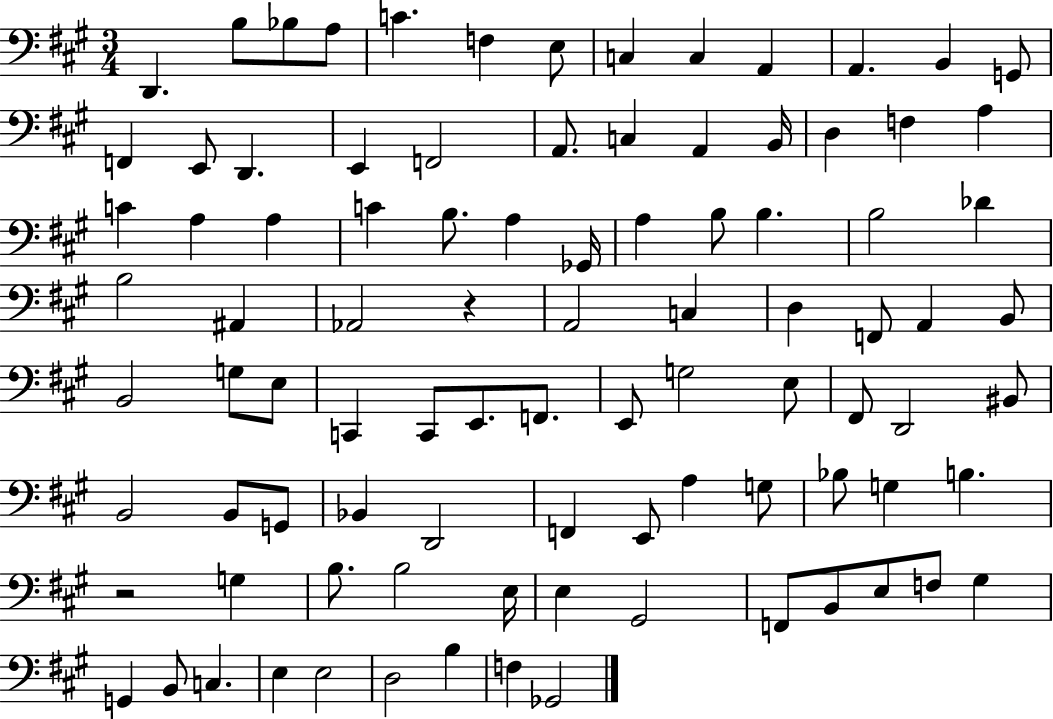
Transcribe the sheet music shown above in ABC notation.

X:1
T:
M:3/4
L:1/8
K:A clef=bass
D,,3 B, _B, A, | =C3 =F,2 E, | =C,2 =C,2 A,,2 | A,,3 B,,2 =G,, |
=F,,2 E,, D,,3 | E,,2 =F,,4 | A,,3/2 =C,2 A,,2 B,,/2 | D,2 =F,2 A,2 |
=C2 A,2 A,2 | =C2 B,3/2 A,2 _G,,/2 | A,2 B, B,3 | B,4 _D2 |
B,4 ^A,,2 | _A,,4 z2 | A,,4 =C,2 | D,2 =F,, A,,2 B,, |
B,,4 =G, E, | =C,,2 =C,, E,,3/2 =F,,3/2 | E,, =G,4 E, | F,, D,,4 ^B,, |
B,,4 B,, =G,, | _B,,2 D,,4 | =F,,2 E,, A,2 =G, | _B, =G,2 =B,3 |
z4 =G,2 | B,3/2 B,4 E,/2 | E,2 G,,4 | =F,, B,, E, =F, G,2 |
=G,,2 B,, =C,3 | E,2 E,4 | D,4 B,2 | =F,2 _G,,4 |]